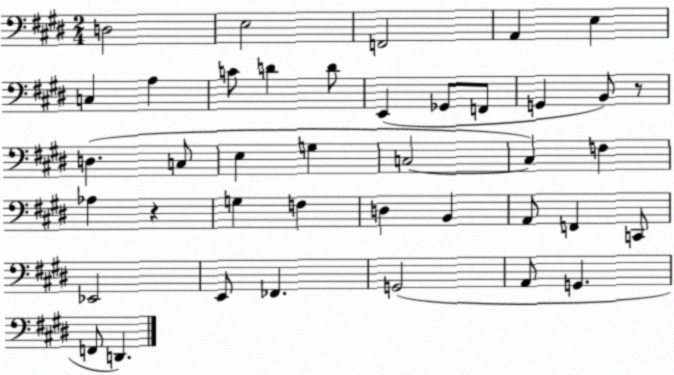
X:1
T:
M:2/4
L:1/8
K:E clef=bass
=D,4 | E,4 | =F,,4 | A,,2 E,2 |
=C,2 A,2 | =C =D2 =D | (E,,2 _G,, =F,, | =G,,2 B,,) z |
(=D,3 =C, | E,2 =G,2 | =C,4- | =C,2) =F,2 |
_A,2 z2 | =G,2 =F,2 | =D,2 B,,2 | A,, =F,,2 =C,, |
_E,,4 | E,, _F,,3 | (=G,,4 | A,, =G,,3 |
=F,, =D,,3) |]